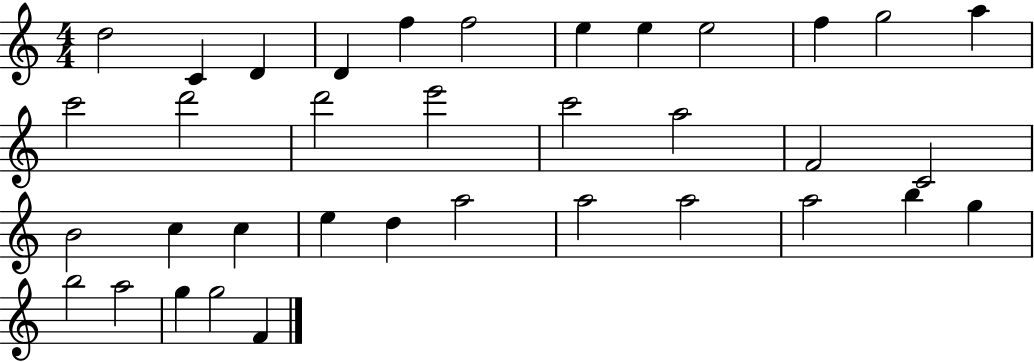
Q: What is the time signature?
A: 4/4